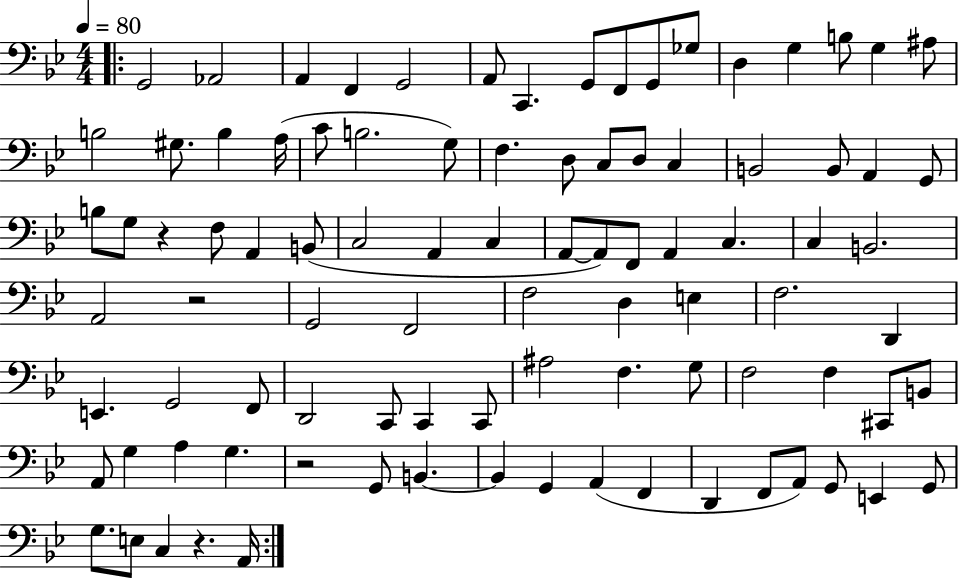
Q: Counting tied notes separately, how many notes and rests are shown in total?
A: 93